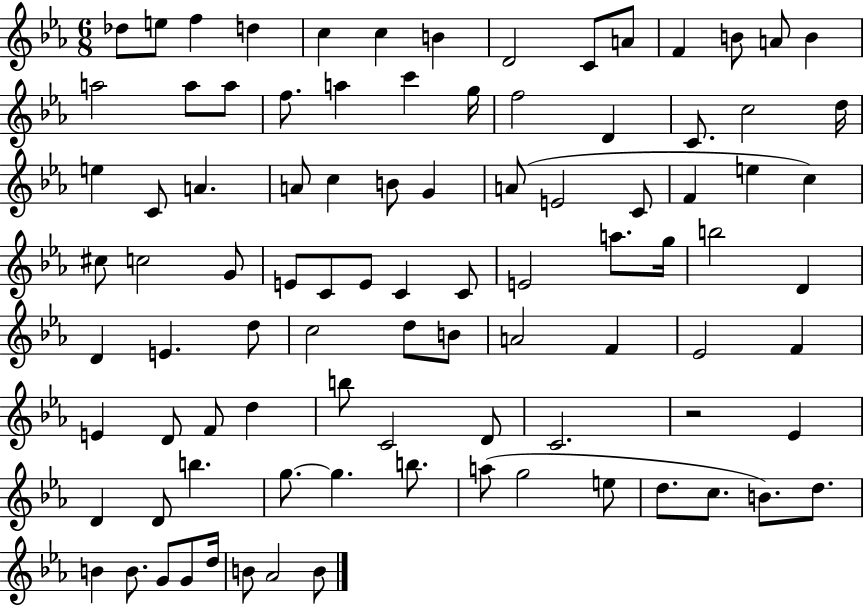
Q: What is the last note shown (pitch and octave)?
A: B4